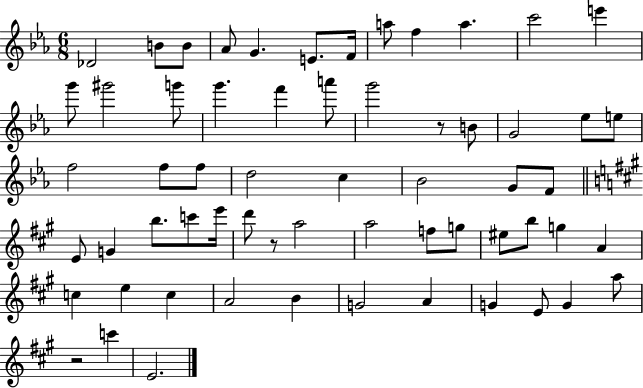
{
  \clef treble
  \numericTimeSignature
  \time 6/8
  \key ees \major
  des'2 b'8 b'8 | aes'8 g'4. e'8. f'16 | a''8 f''4 a''4. | c'''2 e'''4 | \break g'''8 gis'''2 g'''8 | g'''4. f'''4 a'''8 | g'''2 r8 b'8 | g'2 ees''8 e''8 | \break f''2 f''8 f''8 | d''2 c''4 | bes'2 g'8 f'8 | \bar "||" \break \key a \major e'8 g'4 b''8. c'''8 e'''16 | d'''8 r8 a''2 | a''2 f''8 g''8 | eis''8 b''8 g''4 a'4 | \break c''4 e''4 c''4 | a'2 b'4 | g'2 a'4 | g'4 e'8 g'4 a''8 | \break r2 c'''4 | e'2. | \bar "|."
}